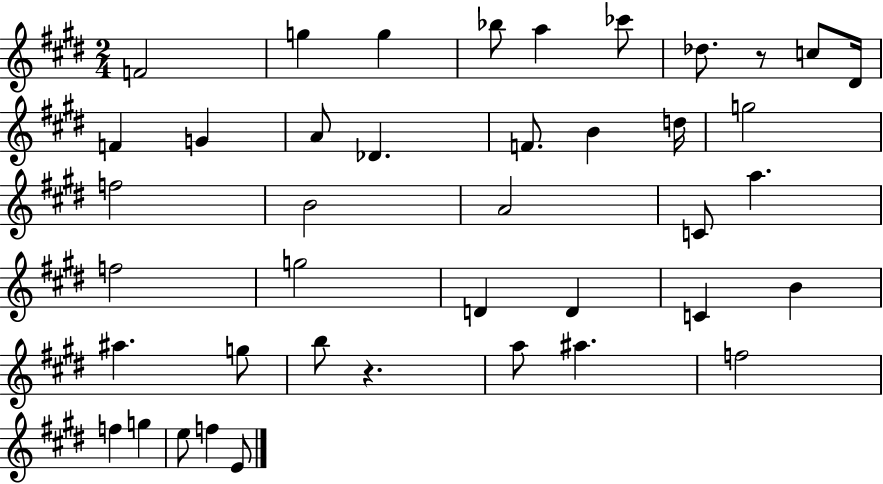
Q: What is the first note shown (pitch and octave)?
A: F4